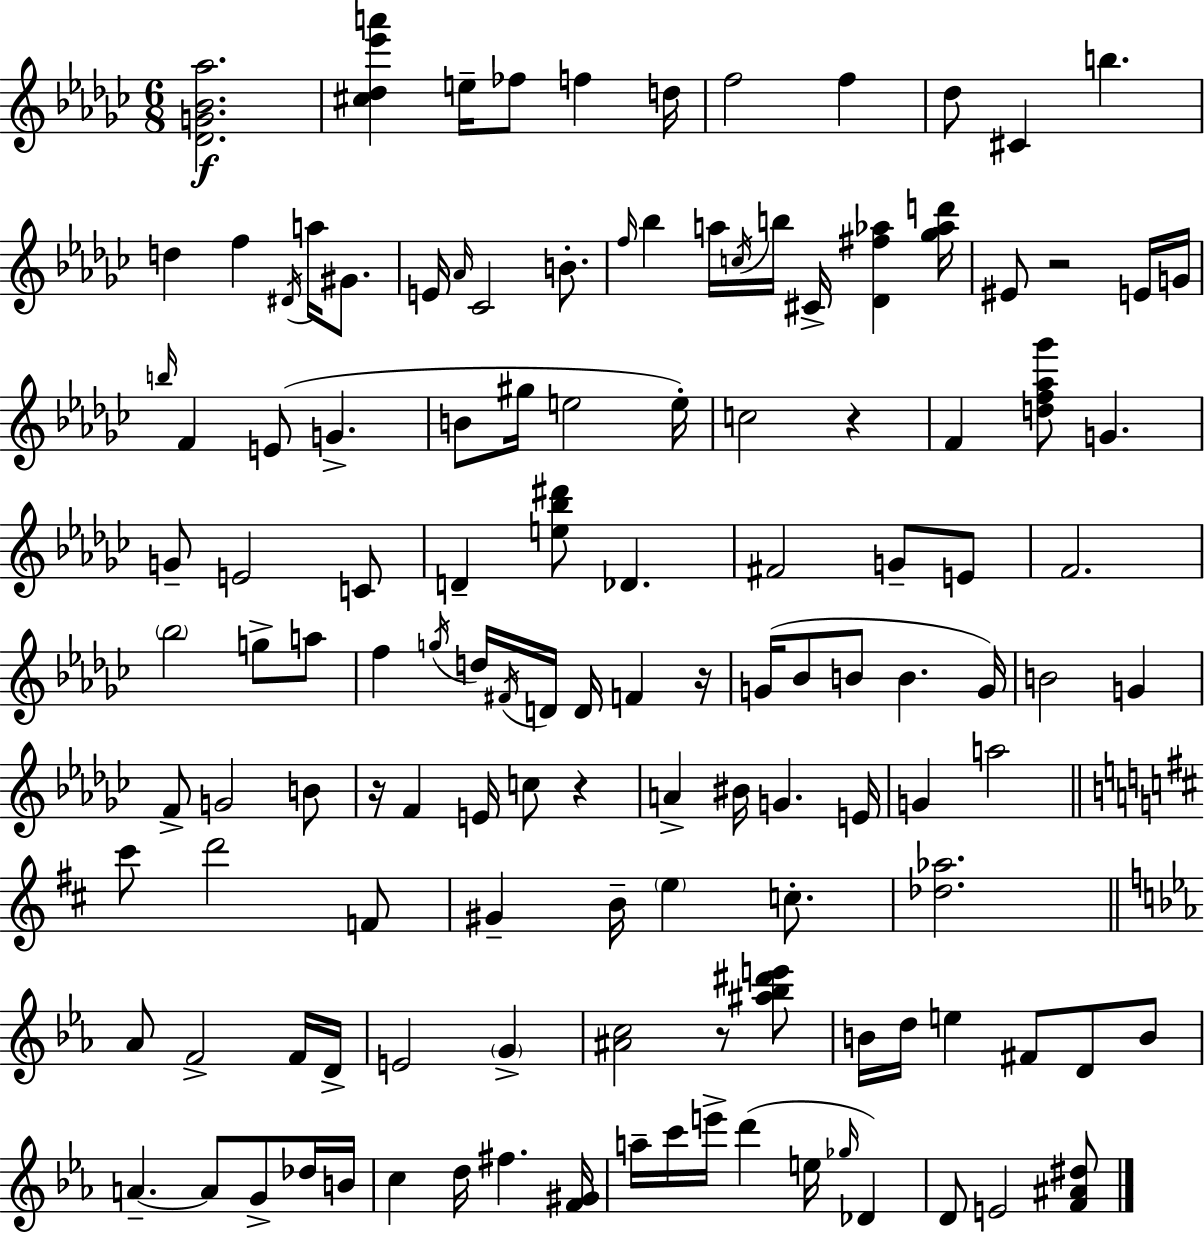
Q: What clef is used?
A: treble